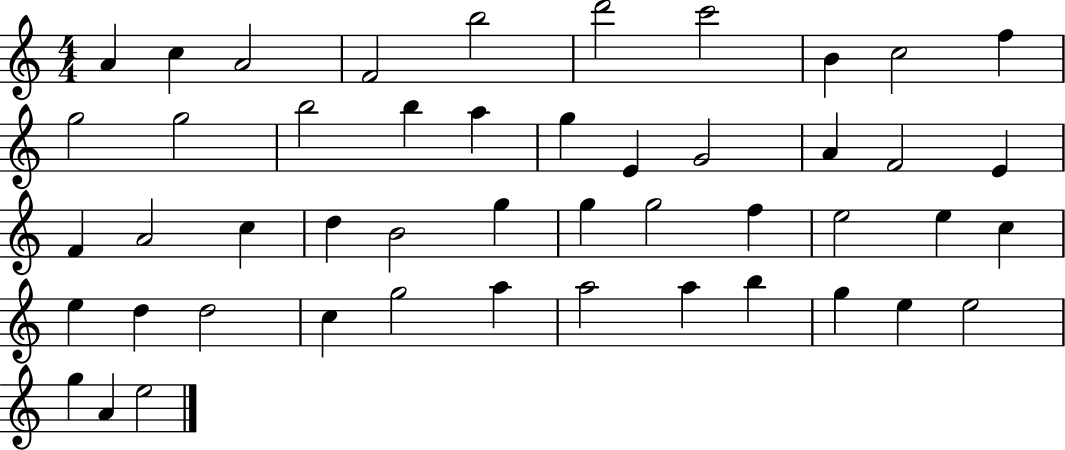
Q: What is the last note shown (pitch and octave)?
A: E5